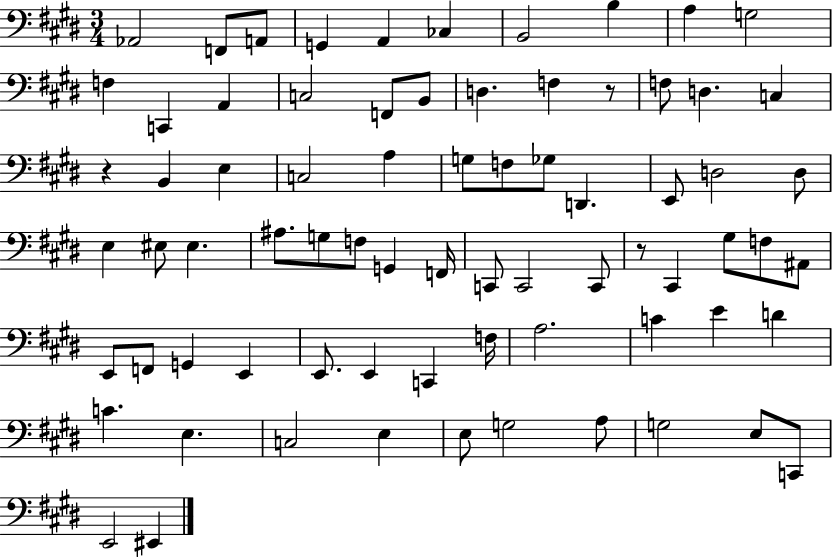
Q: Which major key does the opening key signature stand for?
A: E major